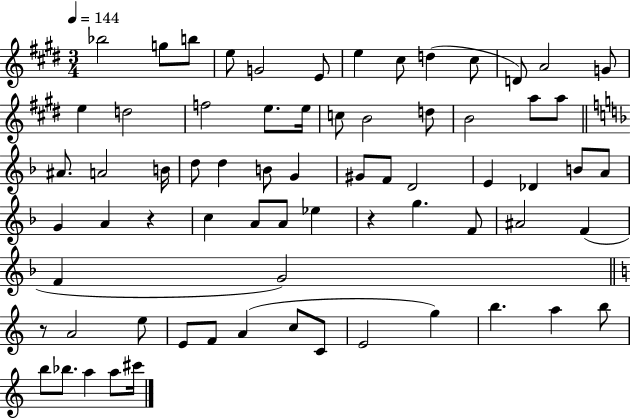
X:1
T:
M:3/4
L:1/8
Q:1/4=144
K:E
_b4 =g =b | e =G4 E | e2 c (=d2 c | =D) A4 =G |
e2 =d4 | =f4 e3/2 e/2 | =c B4 =d | B4 a a ||
K:F
^A3/2 =A4 =B/2 | d d2 =B G2 | ^G F D4 | E2 _D2 =B A |
G2 A2 z2 | c2 A A _e2 | z2 g3 F | ^A4 (F2 |
F2 G4) ||
K:Am
z A4 e | E F (A2 c C | E4 g2) | b3 a2 b |
b _b3/2 a2 a ^c'/2 |]